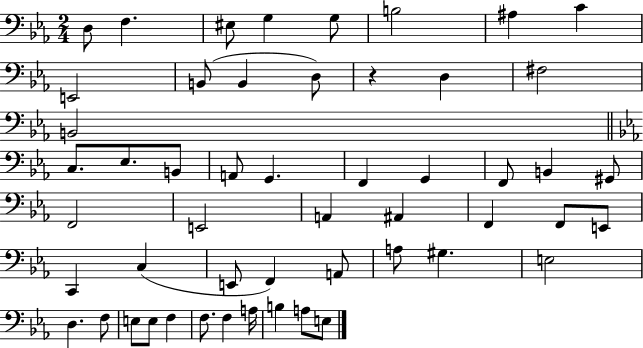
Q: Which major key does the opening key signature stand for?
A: Eb major